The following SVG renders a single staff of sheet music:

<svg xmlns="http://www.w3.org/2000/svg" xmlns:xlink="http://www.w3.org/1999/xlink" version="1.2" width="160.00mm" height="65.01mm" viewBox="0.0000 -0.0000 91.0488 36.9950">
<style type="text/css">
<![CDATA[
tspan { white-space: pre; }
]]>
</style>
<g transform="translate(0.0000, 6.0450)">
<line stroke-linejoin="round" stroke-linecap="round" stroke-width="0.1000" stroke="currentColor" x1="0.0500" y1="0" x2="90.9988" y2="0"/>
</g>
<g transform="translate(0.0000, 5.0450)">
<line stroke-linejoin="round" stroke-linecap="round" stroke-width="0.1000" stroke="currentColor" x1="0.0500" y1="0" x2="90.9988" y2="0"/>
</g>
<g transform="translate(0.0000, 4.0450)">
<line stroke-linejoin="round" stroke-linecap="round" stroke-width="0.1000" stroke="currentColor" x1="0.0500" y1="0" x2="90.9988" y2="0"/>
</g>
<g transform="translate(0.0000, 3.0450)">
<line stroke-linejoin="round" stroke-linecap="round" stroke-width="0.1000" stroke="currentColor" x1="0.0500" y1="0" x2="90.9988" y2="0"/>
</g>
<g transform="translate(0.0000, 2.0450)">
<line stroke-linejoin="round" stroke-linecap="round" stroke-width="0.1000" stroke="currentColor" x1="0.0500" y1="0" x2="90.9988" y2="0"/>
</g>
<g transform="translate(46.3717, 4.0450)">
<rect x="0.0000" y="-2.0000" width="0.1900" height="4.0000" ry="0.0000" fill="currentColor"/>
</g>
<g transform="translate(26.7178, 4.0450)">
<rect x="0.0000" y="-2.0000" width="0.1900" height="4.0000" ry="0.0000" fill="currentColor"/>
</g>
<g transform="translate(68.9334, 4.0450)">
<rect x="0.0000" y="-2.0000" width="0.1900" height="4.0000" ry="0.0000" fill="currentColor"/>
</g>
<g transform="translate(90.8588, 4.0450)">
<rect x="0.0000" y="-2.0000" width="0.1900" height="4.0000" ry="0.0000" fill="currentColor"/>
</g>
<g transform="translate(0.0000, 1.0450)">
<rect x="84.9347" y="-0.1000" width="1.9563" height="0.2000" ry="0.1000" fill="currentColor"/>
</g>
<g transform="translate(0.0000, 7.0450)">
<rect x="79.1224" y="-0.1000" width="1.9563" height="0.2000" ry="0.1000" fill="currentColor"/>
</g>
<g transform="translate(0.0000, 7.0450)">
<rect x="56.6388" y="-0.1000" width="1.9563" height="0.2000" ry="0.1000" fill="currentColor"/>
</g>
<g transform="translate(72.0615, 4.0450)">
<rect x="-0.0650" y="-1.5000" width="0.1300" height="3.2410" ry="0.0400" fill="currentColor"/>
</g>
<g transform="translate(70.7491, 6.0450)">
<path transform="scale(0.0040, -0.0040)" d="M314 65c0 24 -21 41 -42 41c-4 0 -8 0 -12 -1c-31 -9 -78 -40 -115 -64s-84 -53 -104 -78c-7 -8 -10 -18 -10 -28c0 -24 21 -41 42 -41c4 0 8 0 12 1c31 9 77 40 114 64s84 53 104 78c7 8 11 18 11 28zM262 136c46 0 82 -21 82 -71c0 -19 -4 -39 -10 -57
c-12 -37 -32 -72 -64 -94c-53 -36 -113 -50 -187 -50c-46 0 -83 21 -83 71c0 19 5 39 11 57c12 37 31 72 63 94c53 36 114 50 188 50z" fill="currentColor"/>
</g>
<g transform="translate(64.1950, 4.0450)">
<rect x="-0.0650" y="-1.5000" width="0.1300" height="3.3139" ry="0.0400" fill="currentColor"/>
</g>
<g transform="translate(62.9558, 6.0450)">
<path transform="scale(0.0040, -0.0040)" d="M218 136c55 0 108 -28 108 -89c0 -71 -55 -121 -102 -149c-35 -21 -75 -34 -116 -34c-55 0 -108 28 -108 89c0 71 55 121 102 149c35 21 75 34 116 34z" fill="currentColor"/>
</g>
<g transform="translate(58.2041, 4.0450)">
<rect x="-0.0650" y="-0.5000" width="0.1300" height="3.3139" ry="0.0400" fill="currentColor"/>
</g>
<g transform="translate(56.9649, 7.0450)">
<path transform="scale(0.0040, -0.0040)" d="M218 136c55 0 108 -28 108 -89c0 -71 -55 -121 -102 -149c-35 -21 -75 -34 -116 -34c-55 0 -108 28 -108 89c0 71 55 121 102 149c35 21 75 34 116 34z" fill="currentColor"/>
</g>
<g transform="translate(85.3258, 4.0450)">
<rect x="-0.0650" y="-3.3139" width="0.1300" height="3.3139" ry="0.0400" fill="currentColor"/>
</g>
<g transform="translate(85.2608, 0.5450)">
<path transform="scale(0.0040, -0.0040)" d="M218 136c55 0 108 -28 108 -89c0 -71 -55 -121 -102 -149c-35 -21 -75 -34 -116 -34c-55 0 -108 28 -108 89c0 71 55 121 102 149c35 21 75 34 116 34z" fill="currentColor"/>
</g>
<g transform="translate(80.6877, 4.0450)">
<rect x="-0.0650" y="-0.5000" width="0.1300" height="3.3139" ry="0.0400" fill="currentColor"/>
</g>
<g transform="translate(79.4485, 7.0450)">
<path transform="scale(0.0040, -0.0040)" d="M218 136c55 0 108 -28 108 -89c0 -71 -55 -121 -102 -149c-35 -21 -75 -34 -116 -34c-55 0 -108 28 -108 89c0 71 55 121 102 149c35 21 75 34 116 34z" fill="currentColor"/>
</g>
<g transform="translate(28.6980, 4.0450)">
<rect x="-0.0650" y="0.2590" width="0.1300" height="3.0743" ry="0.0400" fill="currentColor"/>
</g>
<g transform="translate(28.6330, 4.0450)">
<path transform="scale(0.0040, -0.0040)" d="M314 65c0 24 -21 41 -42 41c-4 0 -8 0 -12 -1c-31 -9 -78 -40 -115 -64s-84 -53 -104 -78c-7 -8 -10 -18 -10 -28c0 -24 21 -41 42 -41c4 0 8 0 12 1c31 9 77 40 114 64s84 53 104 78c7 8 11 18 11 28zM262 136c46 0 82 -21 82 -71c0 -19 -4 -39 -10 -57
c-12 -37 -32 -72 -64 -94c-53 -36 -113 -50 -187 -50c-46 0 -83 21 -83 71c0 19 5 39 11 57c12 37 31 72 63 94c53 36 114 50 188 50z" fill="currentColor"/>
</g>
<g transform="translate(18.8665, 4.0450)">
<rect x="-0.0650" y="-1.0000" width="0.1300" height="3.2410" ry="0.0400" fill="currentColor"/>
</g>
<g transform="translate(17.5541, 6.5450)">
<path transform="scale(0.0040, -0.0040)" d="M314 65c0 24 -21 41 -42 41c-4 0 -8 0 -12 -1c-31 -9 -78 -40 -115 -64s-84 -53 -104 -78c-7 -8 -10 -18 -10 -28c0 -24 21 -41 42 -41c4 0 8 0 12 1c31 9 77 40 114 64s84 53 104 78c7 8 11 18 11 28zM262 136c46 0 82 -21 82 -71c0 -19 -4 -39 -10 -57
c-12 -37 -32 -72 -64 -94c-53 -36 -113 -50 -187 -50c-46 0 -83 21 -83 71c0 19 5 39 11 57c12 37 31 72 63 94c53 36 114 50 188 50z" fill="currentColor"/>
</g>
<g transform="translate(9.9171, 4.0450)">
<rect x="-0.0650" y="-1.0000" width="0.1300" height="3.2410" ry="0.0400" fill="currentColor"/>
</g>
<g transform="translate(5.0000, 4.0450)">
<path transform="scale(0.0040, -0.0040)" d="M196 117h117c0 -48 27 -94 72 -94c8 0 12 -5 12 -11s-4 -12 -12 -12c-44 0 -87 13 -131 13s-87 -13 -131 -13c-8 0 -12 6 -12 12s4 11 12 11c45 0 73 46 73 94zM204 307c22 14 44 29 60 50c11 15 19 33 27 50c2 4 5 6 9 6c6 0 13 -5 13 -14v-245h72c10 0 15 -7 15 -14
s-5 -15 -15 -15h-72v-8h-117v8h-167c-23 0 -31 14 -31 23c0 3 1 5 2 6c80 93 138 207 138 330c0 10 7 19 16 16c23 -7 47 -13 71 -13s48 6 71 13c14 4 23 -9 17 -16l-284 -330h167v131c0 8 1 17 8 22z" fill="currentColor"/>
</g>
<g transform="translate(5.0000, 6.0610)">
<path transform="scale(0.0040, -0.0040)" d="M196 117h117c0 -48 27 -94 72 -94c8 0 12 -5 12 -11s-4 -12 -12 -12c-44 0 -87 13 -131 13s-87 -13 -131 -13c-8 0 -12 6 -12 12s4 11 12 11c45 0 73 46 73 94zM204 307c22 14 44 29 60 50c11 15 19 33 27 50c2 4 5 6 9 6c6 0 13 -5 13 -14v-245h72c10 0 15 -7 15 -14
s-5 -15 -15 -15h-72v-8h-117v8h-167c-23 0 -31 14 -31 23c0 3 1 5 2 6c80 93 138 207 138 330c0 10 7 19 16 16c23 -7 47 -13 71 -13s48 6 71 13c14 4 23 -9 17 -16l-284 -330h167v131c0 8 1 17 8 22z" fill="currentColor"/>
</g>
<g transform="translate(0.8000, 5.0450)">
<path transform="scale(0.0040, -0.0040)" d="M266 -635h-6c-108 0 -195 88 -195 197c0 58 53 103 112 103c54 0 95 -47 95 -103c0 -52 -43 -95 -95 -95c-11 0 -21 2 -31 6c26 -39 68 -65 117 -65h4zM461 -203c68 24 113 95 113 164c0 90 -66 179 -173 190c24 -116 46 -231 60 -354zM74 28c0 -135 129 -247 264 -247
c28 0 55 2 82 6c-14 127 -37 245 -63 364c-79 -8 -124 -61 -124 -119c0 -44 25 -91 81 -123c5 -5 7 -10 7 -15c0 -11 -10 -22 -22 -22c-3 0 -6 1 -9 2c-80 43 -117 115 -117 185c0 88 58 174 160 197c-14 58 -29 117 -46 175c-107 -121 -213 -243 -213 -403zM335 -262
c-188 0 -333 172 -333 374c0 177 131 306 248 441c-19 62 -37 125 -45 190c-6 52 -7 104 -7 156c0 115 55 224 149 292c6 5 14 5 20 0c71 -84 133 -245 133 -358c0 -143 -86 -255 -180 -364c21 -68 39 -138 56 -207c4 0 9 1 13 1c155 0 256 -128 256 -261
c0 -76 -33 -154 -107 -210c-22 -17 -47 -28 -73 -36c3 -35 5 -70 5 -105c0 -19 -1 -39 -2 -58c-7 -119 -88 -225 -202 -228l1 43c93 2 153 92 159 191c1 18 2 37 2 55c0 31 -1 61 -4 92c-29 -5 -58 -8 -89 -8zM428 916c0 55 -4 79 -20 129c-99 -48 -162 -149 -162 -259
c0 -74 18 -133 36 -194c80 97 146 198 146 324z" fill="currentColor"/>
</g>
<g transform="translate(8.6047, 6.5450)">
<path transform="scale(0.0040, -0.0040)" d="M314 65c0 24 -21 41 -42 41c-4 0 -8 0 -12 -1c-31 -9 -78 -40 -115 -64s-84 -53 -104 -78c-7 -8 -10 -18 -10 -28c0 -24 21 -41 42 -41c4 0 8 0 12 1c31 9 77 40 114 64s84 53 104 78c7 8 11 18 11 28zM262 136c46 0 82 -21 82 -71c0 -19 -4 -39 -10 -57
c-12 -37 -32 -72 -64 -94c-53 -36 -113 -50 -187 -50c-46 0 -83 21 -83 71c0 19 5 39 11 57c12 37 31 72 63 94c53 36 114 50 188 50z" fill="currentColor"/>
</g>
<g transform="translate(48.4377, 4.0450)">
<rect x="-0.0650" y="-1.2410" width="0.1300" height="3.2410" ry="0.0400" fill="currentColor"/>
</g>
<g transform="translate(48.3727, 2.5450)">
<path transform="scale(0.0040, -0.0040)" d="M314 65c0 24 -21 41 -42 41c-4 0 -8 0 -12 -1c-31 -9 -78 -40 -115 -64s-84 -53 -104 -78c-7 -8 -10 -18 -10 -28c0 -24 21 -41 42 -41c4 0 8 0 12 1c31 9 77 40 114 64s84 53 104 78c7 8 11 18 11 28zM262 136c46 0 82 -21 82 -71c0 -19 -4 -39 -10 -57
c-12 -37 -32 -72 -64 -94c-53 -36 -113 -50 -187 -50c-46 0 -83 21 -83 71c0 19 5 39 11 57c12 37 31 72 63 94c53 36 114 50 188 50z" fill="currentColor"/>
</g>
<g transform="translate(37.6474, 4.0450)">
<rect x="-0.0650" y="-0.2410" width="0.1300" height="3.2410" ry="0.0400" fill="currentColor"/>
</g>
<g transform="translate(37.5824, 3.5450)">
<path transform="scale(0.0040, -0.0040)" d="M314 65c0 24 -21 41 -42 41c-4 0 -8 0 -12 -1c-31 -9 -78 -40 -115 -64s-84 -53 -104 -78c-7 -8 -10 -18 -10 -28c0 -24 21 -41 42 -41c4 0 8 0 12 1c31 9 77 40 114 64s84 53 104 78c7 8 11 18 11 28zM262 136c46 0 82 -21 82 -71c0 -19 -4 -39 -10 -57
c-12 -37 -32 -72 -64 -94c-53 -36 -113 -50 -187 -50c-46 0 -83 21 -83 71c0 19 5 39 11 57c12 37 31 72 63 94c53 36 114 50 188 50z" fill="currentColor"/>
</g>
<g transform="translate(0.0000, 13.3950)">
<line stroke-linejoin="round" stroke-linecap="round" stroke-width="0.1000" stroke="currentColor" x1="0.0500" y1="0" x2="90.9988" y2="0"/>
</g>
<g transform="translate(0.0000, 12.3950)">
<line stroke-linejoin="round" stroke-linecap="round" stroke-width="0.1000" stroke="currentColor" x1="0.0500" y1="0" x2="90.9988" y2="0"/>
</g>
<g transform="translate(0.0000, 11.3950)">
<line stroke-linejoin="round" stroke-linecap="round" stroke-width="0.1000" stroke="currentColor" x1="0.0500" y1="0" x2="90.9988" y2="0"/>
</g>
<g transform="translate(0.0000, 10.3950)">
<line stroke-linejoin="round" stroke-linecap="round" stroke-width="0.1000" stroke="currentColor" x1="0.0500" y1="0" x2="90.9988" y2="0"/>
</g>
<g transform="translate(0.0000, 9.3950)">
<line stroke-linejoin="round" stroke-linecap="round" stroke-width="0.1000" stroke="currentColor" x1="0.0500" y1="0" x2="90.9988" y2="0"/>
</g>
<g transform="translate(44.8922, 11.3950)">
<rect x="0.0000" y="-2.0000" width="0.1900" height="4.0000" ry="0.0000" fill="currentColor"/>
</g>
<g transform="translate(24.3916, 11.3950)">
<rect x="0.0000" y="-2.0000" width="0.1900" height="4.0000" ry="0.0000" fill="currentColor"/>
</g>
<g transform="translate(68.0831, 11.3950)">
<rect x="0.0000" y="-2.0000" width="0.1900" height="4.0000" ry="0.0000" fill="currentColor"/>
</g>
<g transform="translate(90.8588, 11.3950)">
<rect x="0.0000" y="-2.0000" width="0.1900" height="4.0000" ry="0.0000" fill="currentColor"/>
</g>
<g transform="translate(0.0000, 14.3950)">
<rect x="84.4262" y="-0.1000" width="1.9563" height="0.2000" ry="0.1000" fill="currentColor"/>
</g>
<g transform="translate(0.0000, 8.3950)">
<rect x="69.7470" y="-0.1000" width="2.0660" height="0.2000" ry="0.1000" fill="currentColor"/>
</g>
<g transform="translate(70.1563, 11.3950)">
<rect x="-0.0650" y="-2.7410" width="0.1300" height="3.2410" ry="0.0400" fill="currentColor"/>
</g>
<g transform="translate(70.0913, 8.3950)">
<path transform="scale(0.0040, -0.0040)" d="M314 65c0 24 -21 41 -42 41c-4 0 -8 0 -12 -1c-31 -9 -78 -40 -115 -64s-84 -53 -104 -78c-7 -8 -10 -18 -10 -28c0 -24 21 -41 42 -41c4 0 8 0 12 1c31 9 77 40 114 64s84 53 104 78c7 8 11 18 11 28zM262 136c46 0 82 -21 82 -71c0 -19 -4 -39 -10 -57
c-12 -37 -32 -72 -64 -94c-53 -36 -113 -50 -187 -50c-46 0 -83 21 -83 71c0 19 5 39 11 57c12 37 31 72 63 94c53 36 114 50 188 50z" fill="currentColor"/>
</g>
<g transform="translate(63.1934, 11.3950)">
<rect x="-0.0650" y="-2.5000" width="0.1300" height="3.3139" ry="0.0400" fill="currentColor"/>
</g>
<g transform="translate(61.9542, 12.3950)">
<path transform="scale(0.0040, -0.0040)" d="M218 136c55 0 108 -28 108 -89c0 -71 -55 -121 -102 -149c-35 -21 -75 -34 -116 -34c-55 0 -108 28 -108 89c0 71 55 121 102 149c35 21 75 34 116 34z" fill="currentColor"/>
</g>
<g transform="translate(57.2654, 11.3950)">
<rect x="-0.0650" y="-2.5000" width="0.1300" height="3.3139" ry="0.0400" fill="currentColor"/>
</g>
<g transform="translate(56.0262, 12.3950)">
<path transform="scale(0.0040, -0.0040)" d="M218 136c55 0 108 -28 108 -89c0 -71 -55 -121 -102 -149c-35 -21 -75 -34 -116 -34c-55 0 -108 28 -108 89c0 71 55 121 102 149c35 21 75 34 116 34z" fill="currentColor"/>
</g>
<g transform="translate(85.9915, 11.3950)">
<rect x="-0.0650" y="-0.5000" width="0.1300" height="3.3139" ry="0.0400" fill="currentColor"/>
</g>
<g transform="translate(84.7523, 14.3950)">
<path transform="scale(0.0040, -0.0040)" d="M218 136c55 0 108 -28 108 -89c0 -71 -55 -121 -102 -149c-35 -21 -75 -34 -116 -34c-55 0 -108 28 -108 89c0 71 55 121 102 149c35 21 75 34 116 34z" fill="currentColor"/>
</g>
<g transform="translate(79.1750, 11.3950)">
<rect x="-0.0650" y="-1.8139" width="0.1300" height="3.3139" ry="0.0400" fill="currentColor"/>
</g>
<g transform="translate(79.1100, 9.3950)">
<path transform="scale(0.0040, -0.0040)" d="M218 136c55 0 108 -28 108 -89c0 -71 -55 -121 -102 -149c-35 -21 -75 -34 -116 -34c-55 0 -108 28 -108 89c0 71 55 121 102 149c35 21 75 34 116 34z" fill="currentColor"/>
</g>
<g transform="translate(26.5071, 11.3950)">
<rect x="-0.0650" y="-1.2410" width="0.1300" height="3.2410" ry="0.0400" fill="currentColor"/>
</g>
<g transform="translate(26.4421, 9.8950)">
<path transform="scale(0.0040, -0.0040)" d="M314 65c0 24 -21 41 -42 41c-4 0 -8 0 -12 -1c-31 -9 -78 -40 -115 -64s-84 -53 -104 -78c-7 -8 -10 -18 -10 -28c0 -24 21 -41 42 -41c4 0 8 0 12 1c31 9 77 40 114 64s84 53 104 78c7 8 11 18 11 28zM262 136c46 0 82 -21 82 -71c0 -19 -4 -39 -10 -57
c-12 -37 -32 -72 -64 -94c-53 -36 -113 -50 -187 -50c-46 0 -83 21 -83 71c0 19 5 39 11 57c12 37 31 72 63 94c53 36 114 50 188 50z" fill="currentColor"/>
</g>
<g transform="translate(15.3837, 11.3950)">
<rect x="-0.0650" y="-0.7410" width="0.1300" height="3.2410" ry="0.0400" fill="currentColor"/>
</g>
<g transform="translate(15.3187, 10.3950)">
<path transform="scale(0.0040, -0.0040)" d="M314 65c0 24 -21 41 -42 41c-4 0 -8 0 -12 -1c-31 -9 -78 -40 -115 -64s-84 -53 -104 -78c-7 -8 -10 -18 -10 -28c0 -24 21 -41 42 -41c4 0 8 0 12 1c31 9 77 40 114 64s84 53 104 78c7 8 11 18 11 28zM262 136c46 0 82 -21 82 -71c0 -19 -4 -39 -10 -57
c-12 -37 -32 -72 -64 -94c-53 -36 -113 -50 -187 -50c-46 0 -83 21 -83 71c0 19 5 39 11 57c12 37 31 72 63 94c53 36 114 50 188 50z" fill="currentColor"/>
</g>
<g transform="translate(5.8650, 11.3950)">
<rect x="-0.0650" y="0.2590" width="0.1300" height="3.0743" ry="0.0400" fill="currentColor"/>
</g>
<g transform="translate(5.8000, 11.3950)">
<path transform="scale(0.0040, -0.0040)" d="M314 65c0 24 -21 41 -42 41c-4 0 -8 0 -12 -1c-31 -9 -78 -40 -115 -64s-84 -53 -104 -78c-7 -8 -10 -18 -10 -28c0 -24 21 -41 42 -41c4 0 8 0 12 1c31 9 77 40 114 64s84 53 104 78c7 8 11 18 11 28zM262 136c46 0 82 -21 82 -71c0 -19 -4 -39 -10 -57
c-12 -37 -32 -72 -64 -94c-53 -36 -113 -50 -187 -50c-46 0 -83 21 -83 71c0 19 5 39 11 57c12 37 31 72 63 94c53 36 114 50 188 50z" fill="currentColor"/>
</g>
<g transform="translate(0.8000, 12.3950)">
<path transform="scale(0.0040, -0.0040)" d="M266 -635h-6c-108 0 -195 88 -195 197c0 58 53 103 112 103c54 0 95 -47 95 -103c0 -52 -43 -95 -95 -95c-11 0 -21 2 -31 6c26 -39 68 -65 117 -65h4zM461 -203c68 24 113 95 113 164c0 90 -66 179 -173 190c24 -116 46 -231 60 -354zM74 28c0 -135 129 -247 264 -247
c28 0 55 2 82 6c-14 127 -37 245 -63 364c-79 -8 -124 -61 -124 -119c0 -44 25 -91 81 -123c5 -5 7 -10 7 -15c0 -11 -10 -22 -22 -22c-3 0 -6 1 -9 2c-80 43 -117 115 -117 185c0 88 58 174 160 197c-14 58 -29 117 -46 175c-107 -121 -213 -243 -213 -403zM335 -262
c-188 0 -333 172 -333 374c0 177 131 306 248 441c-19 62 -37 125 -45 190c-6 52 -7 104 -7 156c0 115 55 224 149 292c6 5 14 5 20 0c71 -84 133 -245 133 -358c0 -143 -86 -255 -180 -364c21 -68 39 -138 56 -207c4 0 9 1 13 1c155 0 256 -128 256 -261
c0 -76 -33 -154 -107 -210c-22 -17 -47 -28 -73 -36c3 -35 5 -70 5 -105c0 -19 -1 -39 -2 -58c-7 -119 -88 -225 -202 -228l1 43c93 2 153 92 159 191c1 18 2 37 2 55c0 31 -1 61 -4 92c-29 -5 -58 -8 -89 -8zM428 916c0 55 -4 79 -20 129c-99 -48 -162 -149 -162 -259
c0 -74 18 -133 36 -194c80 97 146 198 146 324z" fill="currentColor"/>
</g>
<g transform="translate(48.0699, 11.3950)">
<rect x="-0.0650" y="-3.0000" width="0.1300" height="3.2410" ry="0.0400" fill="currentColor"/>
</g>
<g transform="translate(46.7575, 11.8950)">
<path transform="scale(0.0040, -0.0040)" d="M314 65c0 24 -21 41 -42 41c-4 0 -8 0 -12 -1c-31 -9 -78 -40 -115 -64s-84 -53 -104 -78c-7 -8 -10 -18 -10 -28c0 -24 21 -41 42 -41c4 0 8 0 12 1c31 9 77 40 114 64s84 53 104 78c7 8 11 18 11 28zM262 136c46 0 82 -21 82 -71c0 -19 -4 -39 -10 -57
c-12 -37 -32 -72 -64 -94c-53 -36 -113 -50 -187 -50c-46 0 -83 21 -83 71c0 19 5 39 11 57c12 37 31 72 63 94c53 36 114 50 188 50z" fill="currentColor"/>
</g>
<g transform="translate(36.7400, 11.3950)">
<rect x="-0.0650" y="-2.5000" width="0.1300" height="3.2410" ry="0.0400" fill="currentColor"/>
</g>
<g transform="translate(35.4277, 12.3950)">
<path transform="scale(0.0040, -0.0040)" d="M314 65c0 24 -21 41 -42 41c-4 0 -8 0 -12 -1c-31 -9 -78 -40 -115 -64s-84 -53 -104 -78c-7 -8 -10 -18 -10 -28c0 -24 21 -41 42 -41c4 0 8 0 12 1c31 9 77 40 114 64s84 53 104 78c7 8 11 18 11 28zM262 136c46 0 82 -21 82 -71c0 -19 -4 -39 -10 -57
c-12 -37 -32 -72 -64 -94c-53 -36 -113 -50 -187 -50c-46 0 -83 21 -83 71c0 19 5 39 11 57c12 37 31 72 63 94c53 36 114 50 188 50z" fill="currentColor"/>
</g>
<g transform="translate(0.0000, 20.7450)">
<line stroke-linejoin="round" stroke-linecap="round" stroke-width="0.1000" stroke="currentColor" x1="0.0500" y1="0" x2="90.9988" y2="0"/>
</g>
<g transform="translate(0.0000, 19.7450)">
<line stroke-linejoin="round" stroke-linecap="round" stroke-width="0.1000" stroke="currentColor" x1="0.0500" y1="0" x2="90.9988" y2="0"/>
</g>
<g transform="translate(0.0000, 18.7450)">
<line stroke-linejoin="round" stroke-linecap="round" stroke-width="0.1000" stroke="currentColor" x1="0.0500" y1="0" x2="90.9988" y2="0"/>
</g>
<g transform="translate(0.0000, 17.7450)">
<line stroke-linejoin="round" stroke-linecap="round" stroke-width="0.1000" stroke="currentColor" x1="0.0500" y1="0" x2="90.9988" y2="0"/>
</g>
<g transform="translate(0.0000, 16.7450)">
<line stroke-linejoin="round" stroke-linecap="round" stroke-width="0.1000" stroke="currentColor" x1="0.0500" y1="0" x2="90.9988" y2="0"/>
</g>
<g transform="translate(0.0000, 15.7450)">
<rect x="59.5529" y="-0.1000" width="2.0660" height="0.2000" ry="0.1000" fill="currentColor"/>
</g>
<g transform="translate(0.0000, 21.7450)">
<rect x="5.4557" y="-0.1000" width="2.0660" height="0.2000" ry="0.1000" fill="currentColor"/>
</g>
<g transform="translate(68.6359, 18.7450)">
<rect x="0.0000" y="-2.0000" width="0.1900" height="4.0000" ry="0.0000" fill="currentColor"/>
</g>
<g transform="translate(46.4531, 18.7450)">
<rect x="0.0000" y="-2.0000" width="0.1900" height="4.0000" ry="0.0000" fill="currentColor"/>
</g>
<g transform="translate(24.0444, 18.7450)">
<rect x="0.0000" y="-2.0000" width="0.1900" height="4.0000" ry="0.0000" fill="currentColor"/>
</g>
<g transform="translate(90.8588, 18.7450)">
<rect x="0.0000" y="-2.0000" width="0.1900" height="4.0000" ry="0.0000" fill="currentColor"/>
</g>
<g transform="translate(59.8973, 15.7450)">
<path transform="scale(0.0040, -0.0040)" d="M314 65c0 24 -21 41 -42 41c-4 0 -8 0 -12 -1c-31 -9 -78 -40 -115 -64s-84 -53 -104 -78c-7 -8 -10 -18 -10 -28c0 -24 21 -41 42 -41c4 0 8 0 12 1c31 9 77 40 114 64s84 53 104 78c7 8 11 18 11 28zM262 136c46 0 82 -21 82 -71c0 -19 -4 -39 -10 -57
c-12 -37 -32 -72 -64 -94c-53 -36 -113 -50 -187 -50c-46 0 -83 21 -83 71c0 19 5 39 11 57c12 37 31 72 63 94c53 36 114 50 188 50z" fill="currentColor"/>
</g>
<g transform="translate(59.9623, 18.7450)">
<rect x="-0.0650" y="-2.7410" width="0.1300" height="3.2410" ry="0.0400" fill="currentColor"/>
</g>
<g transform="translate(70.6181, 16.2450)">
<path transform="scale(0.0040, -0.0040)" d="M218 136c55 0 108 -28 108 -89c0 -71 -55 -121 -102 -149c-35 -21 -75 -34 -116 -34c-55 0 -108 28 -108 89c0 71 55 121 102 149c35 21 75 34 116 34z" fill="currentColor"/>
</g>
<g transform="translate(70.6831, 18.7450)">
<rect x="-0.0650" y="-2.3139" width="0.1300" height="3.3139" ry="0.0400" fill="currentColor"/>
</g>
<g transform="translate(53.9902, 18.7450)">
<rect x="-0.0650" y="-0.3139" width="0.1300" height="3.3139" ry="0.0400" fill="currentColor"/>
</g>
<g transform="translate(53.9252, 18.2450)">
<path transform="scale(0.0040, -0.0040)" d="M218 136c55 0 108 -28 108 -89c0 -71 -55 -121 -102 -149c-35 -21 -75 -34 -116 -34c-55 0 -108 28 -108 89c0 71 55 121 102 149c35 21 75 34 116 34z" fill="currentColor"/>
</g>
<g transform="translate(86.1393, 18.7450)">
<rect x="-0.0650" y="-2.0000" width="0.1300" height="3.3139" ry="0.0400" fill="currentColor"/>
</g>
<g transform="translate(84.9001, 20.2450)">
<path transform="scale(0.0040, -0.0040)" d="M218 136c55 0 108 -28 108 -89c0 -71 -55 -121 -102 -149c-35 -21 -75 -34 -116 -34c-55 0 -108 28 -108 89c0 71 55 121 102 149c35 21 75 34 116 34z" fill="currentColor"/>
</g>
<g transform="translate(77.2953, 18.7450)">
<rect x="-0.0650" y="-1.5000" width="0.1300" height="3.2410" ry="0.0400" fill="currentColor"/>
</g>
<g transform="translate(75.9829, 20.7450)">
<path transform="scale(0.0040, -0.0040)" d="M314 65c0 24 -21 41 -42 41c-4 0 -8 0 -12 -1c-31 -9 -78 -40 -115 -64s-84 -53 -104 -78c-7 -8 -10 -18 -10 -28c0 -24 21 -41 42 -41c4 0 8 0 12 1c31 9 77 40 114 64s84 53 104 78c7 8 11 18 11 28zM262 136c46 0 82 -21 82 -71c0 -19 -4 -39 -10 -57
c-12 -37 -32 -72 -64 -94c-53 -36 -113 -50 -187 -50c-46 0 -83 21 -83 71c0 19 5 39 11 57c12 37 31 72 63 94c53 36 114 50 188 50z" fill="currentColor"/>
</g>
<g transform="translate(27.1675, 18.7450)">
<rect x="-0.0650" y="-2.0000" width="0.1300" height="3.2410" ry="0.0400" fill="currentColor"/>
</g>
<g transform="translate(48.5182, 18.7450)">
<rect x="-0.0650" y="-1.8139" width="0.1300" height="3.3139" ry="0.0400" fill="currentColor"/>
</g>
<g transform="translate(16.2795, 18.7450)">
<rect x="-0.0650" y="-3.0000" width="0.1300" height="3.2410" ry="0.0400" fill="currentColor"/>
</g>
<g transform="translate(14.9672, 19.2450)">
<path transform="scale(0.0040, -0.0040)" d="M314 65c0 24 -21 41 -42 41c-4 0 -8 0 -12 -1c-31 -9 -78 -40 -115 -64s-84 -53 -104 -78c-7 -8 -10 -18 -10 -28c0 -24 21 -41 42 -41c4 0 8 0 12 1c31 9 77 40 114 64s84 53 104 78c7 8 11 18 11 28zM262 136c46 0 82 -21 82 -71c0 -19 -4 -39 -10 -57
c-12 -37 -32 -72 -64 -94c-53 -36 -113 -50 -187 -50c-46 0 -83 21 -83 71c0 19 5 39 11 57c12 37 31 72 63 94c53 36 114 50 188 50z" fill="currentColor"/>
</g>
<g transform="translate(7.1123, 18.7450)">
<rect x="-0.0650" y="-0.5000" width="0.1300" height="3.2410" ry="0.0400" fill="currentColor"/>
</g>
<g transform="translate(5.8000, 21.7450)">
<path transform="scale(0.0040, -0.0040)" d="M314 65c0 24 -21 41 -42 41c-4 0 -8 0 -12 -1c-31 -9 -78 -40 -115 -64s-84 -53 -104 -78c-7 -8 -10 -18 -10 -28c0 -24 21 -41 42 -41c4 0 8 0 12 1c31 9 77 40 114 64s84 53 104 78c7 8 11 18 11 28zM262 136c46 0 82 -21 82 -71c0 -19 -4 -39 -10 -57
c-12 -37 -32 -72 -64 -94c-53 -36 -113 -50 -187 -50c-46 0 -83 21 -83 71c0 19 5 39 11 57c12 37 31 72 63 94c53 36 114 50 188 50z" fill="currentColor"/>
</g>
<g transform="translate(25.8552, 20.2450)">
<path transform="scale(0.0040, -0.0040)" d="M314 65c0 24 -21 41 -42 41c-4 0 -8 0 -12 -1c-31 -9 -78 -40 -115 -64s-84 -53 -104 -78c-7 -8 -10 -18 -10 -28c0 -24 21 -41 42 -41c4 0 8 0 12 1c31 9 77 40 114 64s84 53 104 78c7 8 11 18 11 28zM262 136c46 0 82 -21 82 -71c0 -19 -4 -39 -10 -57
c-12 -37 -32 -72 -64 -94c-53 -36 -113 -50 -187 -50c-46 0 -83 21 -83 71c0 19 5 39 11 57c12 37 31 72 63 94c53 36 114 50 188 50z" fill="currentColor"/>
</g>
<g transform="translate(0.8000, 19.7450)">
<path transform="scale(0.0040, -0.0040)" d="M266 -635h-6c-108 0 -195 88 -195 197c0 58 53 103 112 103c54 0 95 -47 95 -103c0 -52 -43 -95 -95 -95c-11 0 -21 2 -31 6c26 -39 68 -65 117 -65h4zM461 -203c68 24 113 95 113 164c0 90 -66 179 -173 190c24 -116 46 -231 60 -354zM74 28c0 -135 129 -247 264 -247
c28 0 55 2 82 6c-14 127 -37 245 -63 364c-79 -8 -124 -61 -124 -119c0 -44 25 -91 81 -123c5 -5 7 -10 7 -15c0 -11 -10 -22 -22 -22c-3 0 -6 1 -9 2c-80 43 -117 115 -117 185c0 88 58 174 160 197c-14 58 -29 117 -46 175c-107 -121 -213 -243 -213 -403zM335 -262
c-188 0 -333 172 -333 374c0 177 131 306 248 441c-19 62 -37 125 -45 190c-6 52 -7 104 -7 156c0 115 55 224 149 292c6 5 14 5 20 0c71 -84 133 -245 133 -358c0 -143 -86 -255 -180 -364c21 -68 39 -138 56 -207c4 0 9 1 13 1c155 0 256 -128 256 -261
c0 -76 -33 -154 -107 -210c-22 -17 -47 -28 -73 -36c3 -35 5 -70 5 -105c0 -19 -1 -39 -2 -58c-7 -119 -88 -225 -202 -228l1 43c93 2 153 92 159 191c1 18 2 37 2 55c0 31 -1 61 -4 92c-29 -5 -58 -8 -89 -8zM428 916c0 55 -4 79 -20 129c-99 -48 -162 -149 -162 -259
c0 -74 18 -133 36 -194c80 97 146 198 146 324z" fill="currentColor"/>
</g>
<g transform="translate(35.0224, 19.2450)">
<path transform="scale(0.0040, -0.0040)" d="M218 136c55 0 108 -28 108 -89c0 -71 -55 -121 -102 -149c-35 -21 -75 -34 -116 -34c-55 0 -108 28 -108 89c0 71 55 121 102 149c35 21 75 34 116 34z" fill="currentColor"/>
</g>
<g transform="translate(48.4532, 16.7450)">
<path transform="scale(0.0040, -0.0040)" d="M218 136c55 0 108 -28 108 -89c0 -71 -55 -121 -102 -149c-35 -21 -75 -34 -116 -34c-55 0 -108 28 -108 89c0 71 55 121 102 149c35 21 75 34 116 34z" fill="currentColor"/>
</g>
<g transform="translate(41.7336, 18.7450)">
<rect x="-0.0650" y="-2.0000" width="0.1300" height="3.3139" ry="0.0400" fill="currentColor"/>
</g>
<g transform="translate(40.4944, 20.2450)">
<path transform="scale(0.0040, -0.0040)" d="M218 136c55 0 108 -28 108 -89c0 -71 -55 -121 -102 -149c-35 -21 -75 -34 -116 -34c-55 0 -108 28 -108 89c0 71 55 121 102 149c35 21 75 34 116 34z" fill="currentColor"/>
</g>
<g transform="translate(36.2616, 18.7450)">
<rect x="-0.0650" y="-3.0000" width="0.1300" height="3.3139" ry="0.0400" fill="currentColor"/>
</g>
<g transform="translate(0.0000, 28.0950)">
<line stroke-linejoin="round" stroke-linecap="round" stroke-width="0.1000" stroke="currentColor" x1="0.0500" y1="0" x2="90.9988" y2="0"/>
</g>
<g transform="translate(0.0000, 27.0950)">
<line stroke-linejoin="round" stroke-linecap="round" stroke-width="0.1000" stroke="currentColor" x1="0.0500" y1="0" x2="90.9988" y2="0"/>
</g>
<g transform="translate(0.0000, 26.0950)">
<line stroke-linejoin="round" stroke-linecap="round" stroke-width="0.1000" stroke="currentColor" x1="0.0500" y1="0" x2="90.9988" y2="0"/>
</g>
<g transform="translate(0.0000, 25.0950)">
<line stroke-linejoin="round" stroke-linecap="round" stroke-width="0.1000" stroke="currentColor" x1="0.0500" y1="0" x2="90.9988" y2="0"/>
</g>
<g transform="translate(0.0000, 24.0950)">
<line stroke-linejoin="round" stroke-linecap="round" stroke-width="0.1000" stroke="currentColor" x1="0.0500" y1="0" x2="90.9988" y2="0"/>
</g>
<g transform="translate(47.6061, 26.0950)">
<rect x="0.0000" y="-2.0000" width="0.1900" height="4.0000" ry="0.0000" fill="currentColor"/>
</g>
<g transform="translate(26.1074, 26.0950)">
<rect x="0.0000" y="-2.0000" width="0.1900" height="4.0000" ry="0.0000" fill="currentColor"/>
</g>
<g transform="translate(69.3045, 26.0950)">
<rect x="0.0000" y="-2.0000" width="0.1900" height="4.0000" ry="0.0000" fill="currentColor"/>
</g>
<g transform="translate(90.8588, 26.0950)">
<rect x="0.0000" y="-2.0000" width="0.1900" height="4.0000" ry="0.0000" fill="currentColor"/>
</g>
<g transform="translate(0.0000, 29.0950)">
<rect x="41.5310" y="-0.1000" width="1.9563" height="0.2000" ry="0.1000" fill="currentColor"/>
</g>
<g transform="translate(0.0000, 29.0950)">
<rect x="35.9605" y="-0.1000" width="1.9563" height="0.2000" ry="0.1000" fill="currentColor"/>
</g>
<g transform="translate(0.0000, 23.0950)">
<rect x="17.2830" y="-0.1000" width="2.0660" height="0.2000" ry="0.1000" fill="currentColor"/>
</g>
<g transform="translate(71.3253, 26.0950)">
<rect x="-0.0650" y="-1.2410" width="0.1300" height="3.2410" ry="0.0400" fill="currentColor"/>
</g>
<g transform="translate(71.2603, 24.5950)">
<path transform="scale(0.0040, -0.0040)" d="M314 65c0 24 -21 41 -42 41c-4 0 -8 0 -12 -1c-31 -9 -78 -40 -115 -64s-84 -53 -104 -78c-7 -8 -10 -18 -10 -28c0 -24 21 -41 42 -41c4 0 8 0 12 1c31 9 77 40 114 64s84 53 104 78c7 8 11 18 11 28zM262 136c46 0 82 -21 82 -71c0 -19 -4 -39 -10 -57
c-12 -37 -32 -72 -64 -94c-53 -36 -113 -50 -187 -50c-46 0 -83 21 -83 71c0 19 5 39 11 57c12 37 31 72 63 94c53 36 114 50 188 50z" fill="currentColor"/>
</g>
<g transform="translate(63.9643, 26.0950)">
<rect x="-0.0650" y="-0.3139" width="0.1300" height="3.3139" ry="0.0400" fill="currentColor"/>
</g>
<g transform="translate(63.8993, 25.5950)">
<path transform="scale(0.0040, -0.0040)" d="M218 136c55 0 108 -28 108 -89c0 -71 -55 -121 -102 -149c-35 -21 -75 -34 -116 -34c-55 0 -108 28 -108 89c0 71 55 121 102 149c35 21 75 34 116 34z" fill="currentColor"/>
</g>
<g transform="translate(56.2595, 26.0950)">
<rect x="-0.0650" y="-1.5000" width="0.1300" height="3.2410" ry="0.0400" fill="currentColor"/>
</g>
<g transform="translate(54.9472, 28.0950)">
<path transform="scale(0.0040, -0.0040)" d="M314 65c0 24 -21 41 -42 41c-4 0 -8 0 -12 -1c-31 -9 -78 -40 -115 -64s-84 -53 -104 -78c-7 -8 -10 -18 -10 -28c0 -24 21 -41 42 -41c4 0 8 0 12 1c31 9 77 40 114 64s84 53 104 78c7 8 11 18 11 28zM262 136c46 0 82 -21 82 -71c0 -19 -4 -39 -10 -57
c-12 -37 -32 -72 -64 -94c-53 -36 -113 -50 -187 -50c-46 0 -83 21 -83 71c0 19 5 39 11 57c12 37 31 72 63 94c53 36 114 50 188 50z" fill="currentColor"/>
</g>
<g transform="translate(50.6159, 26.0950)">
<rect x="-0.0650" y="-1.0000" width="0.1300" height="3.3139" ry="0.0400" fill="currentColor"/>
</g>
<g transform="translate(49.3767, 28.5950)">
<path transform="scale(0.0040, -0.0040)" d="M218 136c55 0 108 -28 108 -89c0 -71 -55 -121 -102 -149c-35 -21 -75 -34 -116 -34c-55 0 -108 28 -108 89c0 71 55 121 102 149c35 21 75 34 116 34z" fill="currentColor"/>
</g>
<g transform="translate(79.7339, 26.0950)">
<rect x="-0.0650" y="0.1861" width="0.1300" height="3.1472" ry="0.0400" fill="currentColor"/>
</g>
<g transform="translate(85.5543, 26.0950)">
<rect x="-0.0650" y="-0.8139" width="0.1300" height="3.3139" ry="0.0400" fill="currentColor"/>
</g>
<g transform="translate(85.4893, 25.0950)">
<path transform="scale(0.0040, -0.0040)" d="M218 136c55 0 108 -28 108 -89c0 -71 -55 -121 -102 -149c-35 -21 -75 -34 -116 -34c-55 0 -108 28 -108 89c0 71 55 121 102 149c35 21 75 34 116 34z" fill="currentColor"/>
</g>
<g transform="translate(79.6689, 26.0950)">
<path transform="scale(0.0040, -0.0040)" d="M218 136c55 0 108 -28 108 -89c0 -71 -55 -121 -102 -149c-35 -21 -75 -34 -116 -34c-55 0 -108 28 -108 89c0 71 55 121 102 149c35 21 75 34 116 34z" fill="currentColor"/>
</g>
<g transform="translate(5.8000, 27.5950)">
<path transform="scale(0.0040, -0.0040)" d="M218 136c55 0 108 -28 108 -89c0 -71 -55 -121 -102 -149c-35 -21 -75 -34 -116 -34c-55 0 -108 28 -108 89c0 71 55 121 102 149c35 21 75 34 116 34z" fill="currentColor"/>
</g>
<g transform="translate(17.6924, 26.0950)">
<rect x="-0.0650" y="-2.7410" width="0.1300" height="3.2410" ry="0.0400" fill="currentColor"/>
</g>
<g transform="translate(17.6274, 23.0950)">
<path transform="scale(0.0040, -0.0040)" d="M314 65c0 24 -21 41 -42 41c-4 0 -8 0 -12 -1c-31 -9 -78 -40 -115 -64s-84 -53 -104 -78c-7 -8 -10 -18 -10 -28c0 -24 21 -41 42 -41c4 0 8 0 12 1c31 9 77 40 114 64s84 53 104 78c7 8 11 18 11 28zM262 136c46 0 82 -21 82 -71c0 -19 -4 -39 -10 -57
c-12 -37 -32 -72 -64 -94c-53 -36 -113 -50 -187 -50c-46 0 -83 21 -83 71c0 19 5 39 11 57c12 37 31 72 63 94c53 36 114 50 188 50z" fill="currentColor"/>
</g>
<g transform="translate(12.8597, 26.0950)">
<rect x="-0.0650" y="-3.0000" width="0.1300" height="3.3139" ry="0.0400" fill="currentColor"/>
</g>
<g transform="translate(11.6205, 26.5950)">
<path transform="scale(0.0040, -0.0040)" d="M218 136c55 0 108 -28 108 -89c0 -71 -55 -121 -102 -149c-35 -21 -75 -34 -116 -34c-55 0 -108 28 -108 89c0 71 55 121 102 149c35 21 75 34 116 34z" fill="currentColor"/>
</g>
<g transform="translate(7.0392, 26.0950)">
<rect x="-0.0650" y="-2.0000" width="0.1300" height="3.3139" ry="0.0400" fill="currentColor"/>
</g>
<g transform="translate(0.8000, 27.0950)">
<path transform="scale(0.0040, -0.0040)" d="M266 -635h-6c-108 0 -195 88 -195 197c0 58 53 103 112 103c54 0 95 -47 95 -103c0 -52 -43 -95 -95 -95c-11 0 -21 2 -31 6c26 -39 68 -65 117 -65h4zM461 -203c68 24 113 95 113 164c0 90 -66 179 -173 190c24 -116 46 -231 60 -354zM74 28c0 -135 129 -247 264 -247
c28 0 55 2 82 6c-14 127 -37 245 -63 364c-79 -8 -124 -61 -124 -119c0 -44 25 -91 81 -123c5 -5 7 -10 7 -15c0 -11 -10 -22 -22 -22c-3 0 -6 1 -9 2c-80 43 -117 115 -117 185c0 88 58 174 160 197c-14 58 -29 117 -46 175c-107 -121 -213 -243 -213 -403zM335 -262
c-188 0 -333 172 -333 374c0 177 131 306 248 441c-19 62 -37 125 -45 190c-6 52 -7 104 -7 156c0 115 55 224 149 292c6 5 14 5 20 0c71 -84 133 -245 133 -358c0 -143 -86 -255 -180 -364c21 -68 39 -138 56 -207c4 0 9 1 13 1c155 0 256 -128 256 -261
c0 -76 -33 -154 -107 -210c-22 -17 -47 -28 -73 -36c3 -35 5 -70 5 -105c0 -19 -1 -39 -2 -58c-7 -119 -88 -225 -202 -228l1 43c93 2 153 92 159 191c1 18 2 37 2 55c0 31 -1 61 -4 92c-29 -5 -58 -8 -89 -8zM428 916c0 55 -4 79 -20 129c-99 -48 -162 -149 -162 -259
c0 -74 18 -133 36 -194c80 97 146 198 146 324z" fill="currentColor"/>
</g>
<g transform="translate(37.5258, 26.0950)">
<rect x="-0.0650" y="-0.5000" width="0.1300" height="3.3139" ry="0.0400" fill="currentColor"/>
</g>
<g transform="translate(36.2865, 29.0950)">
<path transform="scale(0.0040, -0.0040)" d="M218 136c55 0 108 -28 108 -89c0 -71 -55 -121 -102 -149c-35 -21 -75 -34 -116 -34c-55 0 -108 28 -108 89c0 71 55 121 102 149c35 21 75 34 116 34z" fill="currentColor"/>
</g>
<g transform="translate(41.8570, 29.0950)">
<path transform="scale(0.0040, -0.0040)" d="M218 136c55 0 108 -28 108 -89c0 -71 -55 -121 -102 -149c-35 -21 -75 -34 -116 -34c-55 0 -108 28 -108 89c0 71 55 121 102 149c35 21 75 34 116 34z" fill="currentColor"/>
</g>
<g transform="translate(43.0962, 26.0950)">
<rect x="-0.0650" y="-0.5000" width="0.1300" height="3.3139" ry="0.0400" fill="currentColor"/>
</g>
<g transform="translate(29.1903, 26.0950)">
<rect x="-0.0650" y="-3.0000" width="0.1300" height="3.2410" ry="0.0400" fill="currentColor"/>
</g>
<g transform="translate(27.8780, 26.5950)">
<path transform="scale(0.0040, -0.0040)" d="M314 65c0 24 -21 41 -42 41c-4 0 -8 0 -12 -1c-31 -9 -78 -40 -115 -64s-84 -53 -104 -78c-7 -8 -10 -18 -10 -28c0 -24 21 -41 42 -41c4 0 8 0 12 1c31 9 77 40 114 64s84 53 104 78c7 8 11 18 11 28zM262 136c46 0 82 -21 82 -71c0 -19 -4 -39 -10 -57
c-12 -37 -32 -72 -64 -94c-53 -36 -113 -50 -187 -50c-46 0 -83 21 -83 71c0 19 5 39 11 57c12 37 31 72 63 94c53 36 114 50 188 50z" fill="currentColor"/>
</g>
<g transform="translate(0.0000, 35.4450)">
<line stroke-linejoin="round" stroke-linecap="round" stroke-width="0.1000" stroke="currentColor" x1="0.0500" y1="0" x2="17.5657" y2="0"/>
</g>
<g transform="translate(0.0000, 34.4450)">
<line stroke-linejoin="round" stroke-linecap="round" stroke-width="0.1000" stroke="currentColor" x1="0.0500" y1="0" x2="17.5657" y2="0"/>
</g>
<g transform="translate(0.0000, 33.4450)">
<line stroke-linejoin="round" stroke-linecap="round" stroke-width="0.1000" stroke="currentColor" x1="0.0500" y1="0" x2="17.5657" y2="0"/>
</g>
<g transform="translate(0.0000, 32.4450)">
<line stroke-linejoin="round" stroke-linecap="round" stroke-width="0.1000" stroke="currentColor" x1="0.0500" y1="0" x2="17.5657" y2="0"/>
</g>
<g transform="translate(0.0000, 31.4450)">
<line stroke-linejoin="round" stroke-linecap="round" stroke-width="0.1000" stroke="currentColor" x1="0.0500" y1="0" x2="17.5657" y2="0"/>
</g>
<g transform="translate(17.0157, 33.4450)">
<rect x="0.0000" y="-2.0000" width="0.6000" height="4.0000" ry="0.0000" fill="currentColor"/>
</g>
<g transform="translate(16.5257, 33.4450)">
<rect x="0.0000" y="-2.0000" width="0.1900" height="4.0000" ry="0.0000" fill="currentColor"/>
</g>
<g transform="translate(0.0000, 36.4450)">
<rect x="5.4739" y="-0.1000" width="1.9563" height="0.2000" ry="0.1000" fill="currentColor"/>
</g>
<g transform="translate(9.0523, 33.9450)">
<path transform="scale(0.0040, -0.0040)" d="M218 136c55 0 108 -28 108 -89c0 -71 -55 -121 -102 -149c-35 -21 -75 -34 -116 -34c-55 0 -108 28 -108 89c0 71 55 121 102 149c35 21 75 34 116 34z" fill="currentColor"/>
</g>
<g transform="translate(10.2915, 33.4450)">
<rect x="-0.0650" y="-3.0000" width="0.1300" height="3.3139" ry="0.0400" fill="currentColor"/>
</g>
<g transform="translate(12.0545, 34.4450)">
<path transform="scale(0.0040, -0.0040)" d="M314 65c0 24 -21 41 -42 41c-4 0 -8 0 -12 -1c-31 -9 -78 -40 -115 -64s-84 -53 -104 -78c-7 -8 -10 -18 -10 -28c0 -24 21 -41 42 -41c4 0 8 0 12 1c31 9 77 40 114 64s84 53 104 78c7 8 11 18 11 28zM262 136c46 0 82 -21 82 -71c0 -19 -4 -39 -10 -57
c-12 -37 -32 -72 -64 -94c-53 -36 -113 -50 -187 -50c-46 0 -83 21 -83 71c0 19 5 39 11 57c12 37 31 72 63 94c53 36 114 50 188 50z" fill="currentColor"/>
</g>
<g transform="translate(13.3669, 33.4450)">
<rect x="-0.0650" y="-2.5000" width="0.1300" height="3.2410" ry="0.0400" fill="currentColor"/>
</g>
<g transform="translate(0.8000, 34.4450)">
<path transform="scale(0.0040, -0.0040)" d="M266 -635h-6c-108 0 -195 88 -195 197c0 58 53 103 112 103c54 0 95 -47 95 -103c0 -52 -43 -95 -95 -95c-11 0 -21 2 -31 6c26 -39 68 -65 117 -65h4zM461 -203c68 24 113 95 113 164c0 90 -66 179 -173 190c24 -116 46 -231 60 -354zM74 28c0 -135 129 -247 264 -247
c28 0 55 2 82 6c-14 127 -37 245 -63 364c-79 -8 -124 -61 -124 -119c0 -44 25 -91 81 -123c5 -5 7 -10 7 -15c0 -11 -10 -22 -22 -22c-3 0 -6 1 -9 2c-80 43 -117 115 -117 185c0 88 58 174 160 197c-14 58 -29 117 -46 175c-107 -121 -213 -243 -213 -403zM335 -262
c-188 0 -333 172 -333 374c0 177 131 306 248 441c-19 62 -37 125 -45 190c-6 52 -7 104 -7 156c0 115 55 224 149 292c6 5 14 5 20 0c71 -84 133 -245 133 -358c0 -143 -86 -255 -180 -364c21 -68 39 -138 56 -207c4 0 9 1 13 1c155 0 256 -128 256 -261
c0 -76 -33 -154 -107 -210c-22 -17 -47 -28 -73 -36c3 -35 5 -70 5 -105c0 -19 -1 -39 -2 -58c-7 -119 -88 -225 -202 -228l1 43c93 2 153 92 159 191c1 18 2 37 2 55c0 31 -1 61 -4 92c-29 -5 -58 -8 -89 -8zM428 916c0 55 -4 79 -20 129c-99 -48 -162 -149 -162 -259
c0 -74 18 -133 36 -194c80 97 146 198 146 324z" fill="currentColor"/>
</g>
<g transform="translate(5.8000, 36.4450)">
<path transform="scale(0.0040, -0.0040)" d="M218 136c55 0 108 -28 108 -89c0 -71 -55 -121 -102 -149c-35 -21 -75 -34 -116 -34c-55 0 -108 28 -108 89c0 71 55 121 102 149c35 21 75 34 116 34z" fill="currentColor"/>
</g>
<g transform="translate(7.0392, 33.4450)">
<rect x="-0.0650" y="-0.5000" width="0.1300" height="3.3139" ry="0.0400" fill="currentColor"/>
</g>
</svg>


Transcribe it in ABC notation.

X:1
T:
M:4/4
L:1/8
K:C
D4 D4 | B4 c4 | e4 C2 E2 | E4 C2 b2 |
B4 d4 | e4 G4 | A4 G2 G2 | a4 f2 C2 |
C4 A4 | F4 A2 F2 | f2 c2 a4 | g2 E4 F2 |
F2 A2 a4 | A4 C2 C2 | D2 E4 c2 | e4 B2 d2 |
C2 A2 G4 |]